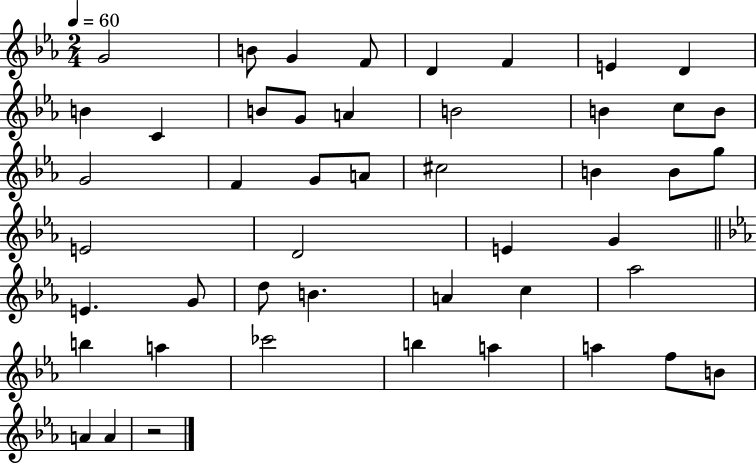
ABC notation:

X:1
T:
M:2/4
L:1/8
Q:1/4=60
K:Eb
G4 | =B G2 F | D2 F2 | =E2 D2 |
=B2 C2 | =B G =A2 | =B4 | =B2 c =B |
G4 | F2 G =A | ^c4 | =B2 =B g |
=E4 | D4 | =E2 G2 ||
K:Eb
=E3 G | d =B3 | =A2 c2 | a4 |
=b2 =a2 | _c'4 | =b2 =a2 | =a2 f =B |
=A2 =A2 | z4 |]